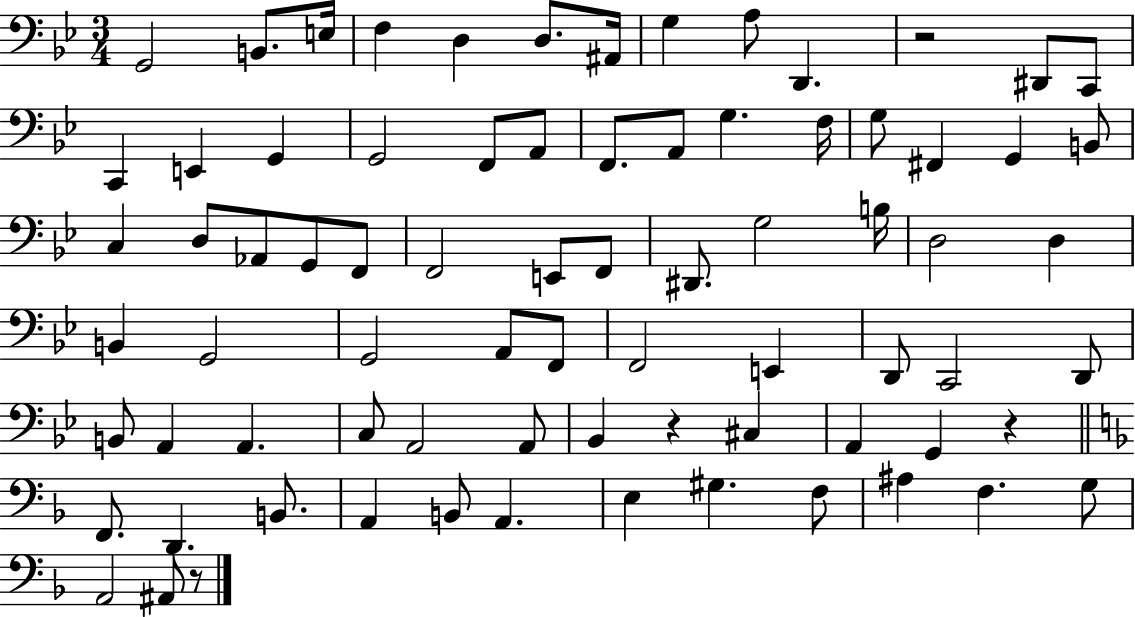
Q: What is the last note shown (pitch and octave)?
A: A#2